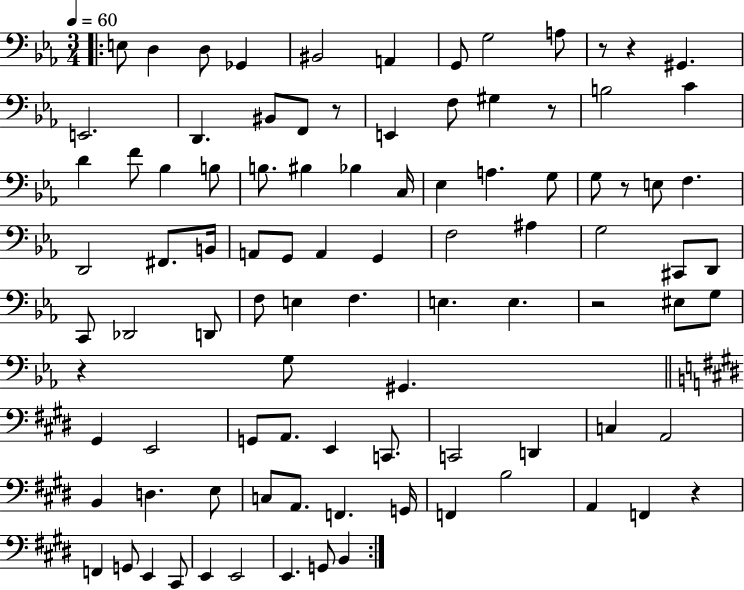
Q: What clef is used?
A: bass